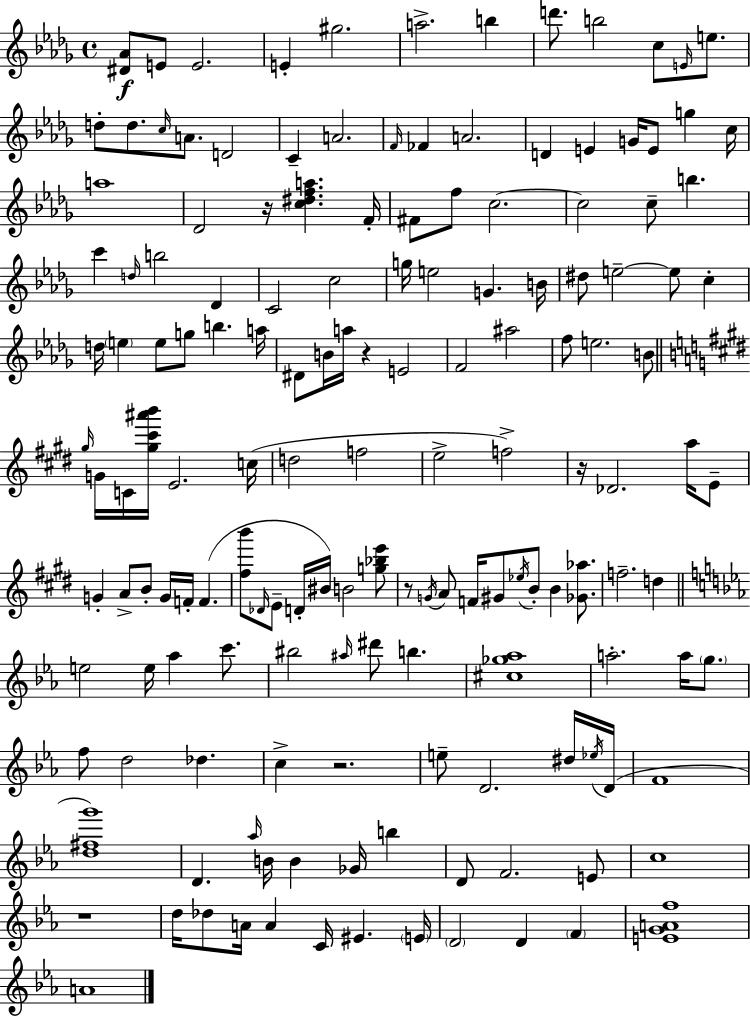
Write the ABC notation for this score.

X:1
T:
M:C
L:1/8
K:Bbm
!f![^DA] =E =E6 | .=E2 ^g6 | !accent!=a6 =b2 | =d'3/2 =b4 c {=E/2} =e3/2 |
.=d =d3/2 {c/2} =A3/2 =D4 | !tenuto!C2 =A6 | {F/2} _F2 =A6 | =D2 =E2 =G/2 =E =g2 c/2 |
=a8 | D4 z/2 [c^df=a]3 .F/2 | ^F =f c6- | c4 !tenuto!c =b3 |
c'2 {=d/2} =b4 _D2 | C4 c4 | =g/2 =e4 =G3 =B/2 | ^d !tenuto!=e4- =e .c2 |
=d/2 =e2 =e =g =b3 =a/2 | ^D =B/2 =a/2 z2 =E4 | F4 ^a4 | f =e6 =B ||
K:E
{g/2} =G/2 =C/2 [^g^c'^a'b']/2 E6 (=c/2 | =d4 =f4 | !accent!e4 !accent!=f4) | z/2 _D6 a/2 !tenuto!E |
.=G2 !accent!A .B =G/2 .=F/2 (=F3 | [fb'] {_D/2} !tenuto!E .=D/2 ^B/2) =B4 [=g_be'] | z {/=G/2} A =F/2 ^G {/_e/2} .B B2 [_G_a]3/2 | !tenuto!=f6 =d2 ||
K:Cm
=e4 =e/2 a2 c'3/2 | ^b4 {^a/2} ^d' =b3 | [^c_ga]8 | .=a6 =a/2 g3/2 |
f d4 _d3 | !accent!c2 z6 | !tenuto!=e D6 ^d/2 {/_e/2} (=D/2 | F8 |
[d^fg']8) | D3 {a/2} =B/2 =B2 _G/2 =b2 | D F6 =E | c8 |
z8 | d/2 _d =A/2 =A2 C/2 ^E3 =E/2 | D4 D2 F2 | [=EG=Af]8 |
=A8 |]